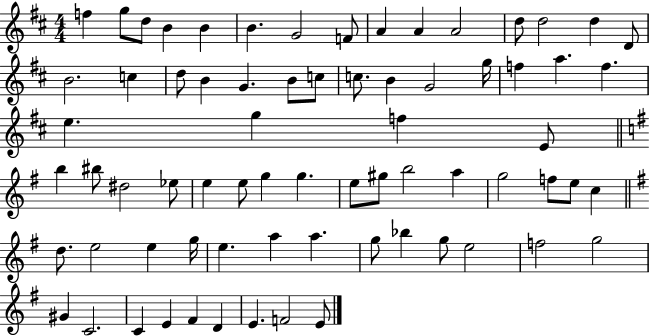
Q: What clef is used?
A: treble